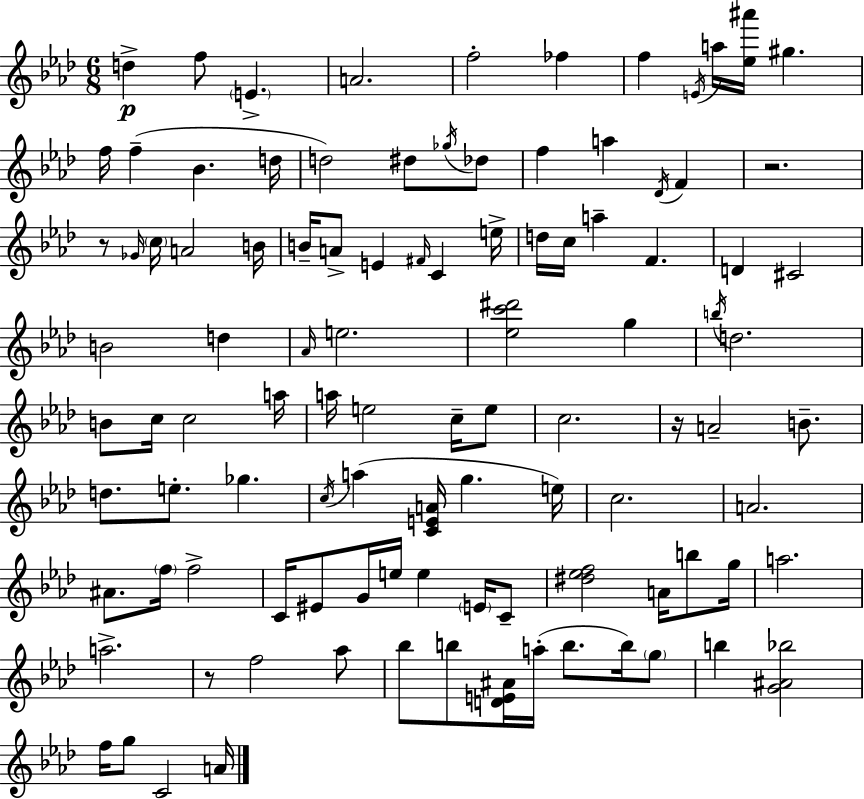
X:1
T:
M:6/8
L:1/8
K:Ab
!p!!accent!=d2 f !accent!=E3 | =A6 | .f4 _f2 | f2 {/=E/2} =a/2 [_e^a']/2 ^g3 |
f/2 (!tenuto!f2 B3 =d/2 | =d4) ^d {/_g/2} _d | f2 =a2 {/D/2} F2 | z6 |
z {_G/2} c/2 =A4 =B/2 | !tenuto!=B/2 !accent!=A =E2 {^F/2} C2 !accent!=e/2 | =d/2 c/2 !tenuto!=a2 F3 | =D2 ^C4 |
=B4 =d2 | {A/2} =e6 | [ec'^d']4 g2 | {/=b/2} =d6 |
=B c/2 c4 =a/2 | =a/2 =e4 !tenuto!c/2 =e | c6 | z/2 !tenuto!=A4 !tenuto!=B3/2 |
=d3/2 .=e3/2 _g3 | {/c/2} (=a2 [C=E=A]/2 g3 =e/2) | c6 | =A6 |
^A3/2 f/2 !accent!f4 | C/2 ^E G/2 =e/2 =e2 =E/2 !tenuto!C | [^def]4 =A/2 =b g/2 | =a6 |
!accent!=a6 | z f4 a | b =b [=D=E^A]/2 (.=a/2 =b3/2 =b/2) g | =b2 [G^A_b]4 |
f/2 g C4 =A/2 |]